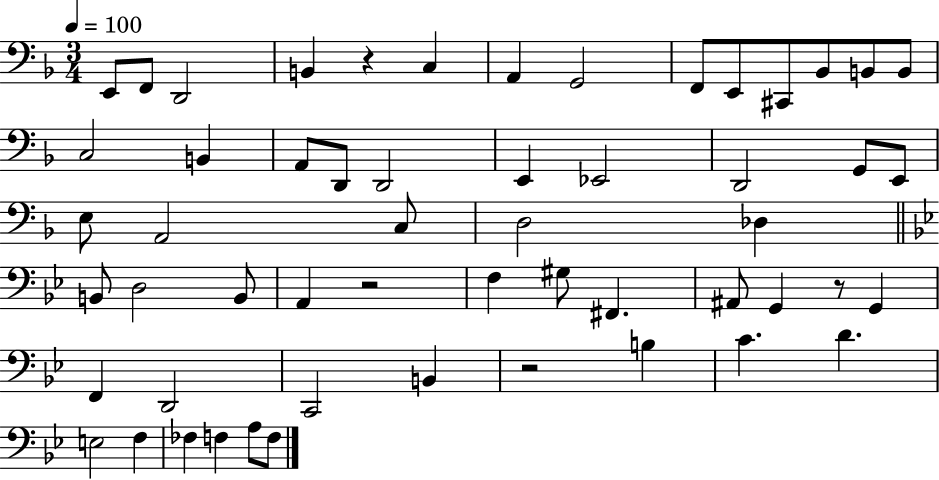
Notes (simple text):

E2/e F2/e D2/h B2/q R/q C3/q A2/q G2/h F2/e E2/e C#2/e Bb2/e B2/e B2/e C3/h B2/q A2/e D2/e D2/h E2/q Eb2/h D2/h G2/e E2/e E3/e A2/h C3/e D3/h Db3/q B2/e D3/h B2/e A2/q R/h F3/q G#3/e F#2/q. A#2/e G2/q R/e G2/q F2/q D2/h C2/h B2/q R/h B3/q C4/q. D4/q. E3/h F3/q Fb3/q F3/q A3/e F3/e